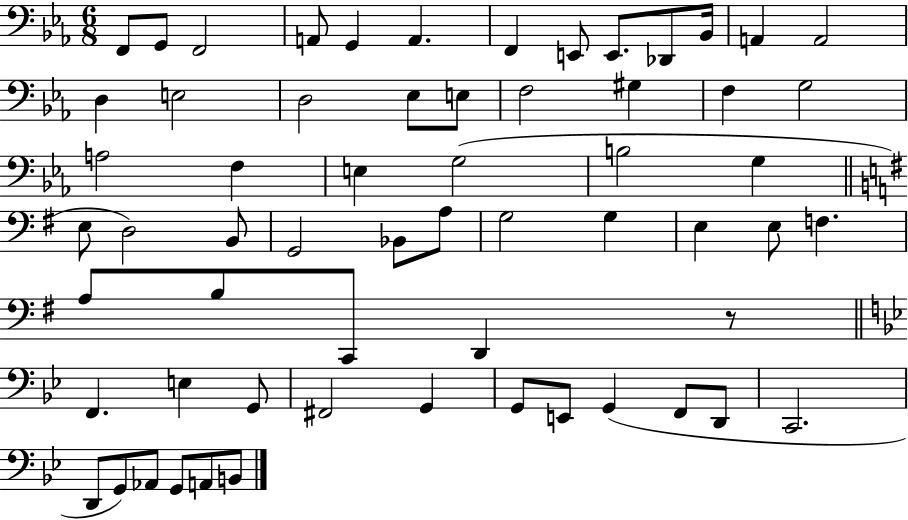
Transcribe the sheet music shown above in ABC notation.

X:1
T:
M:6/8
L:1/8
K:Eb clef=bass
F,, G,, F,,4 | =A,, G,,2 =A,,3 | F,,2 =E,, =E,,3/2 _D,, B,,/2 | =A,,2 =A,,4 |
D,2 =E,4 | D,4 E, =E, | F,4 ^G,2 | F,2 G,4 |
=A,4 F,2 | =E,2 (G,4 | =B,4 G,2 ||
K:Em clef=bass
E, D,4) B,, | G,,4 _B,, A, | G,4 G,2 | E,2 E, =F,3 |
A, B, C,, D,,2 z ||
K:Bb clef=bass
F,,3 =E,2 G,, | ^F,,4 G,,2 | G,, =E,, (G,,2 F,, D,, | C,,6 |
D,, G,,) _A,, G,, =A,, =B,, |]